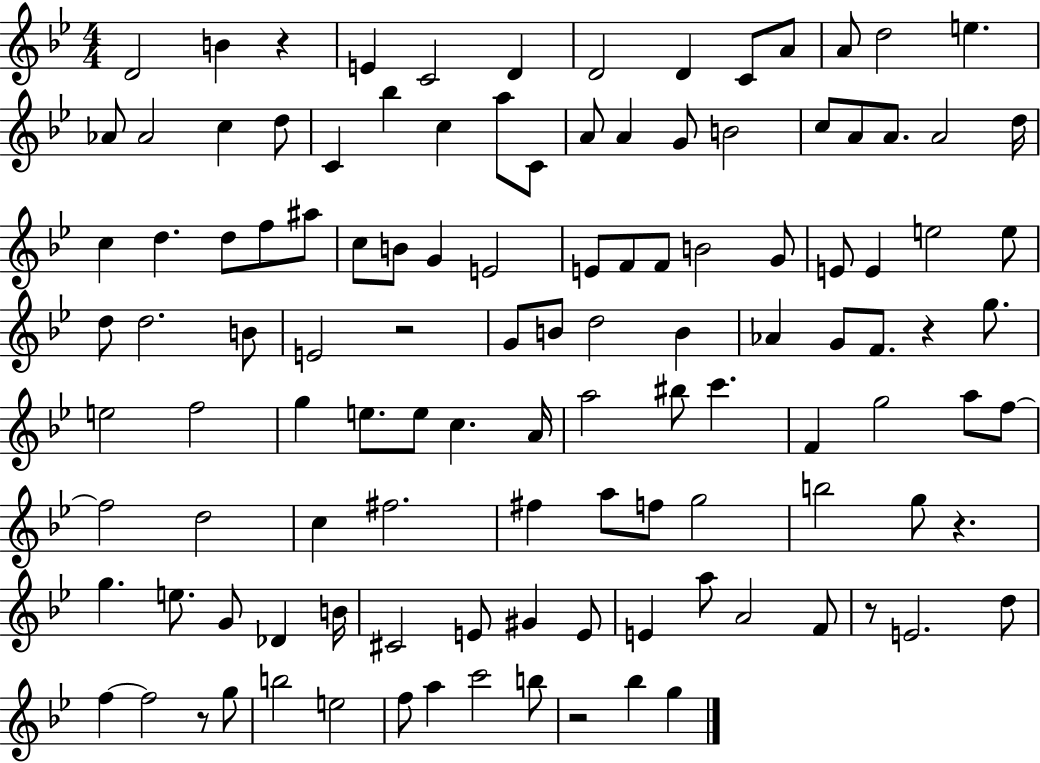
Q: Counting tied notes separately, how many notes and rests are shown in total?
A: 117